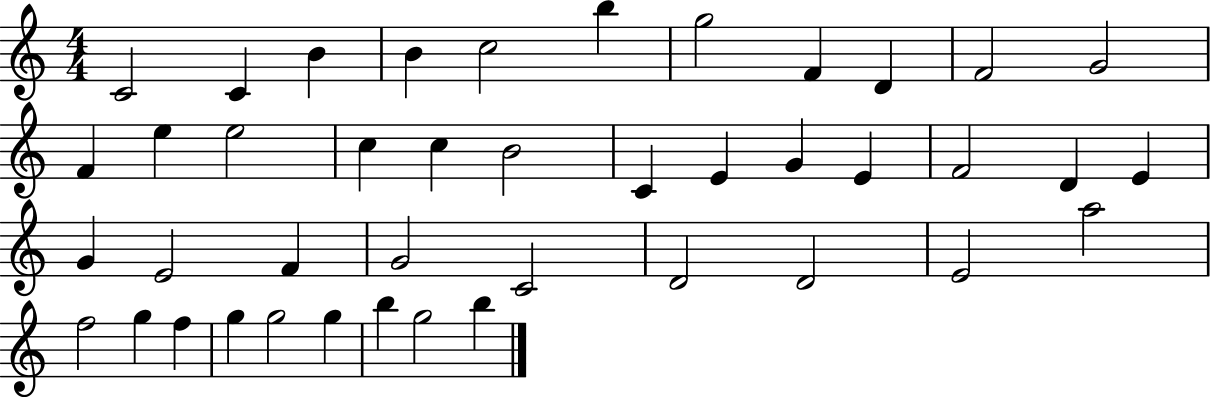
X:1
T:
M:4/4
L:1/8
K:C
C4 C2 B2 | B2 c4 b2 | g4 F2 D2 | F4 G4 |
F2 e2 e4 | c2 c2 B4 | C2 E2 G2 E2 | F4 D2 E2 |
G2 E4 F2 | G4 C4 | D4 D4 | E4 a4 |
f4 g2 f2 | g2 g4 g2 | b2 g4 b2 |]